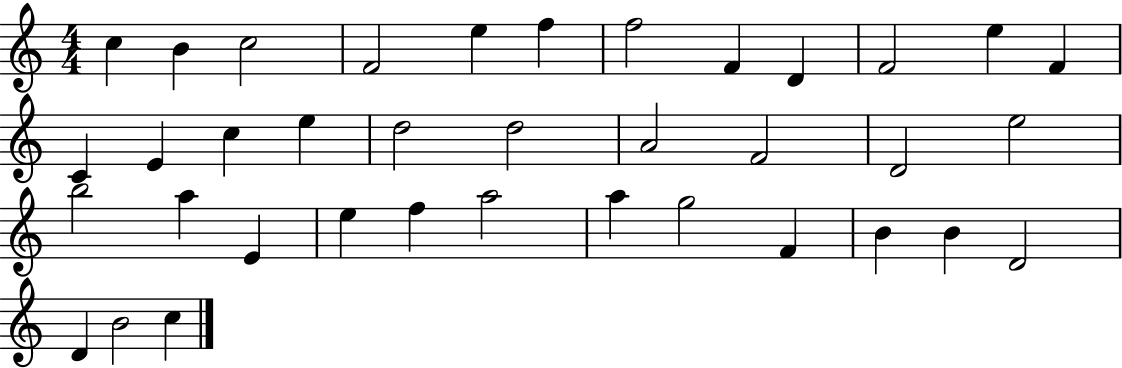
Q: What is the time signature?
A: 4/4